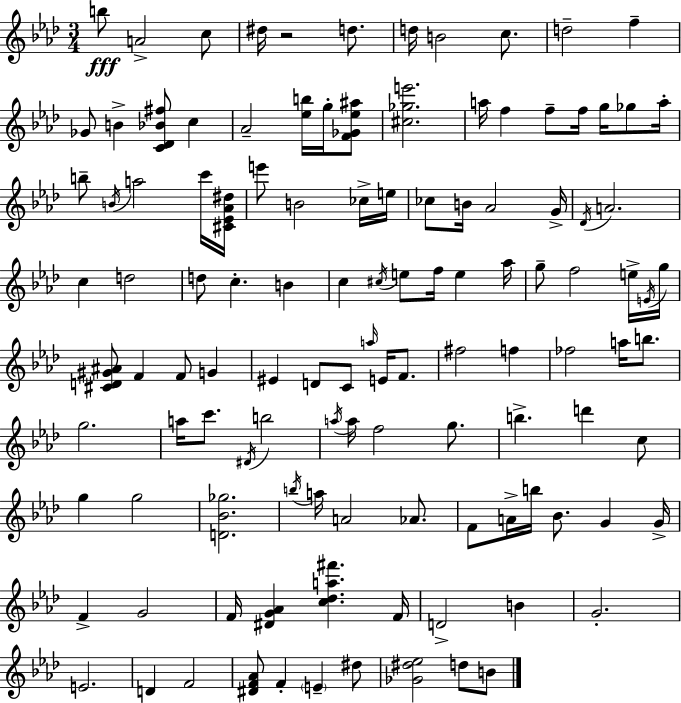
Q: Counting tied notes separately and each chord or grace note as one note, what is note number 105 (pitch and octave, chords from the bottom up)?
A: B4